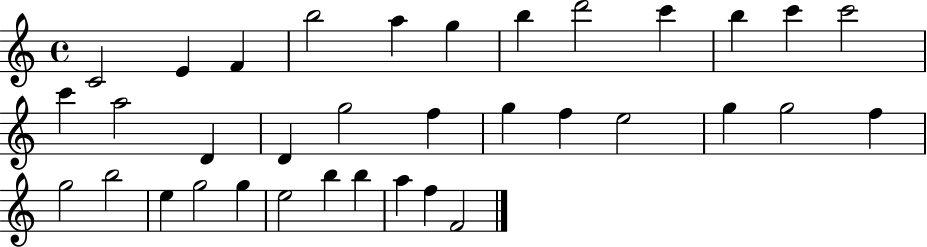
C4/h E4/q F4/q B5/h A5/q G5/q B5/q D6/h C6/q B5/q C6/q C6/h C6/q A5/h D4/q D4/q G5/h F5/q G5/q F5/q E5/h G5/q G5/h F5/q G5/h B5/h E5/q G5/h G5/q E5/h B5/q B5/q A5/q F5/q F4/h